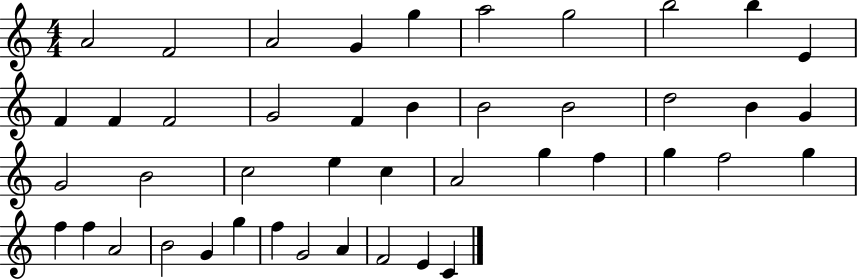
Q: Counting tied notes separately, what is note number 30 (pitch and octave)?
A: G5